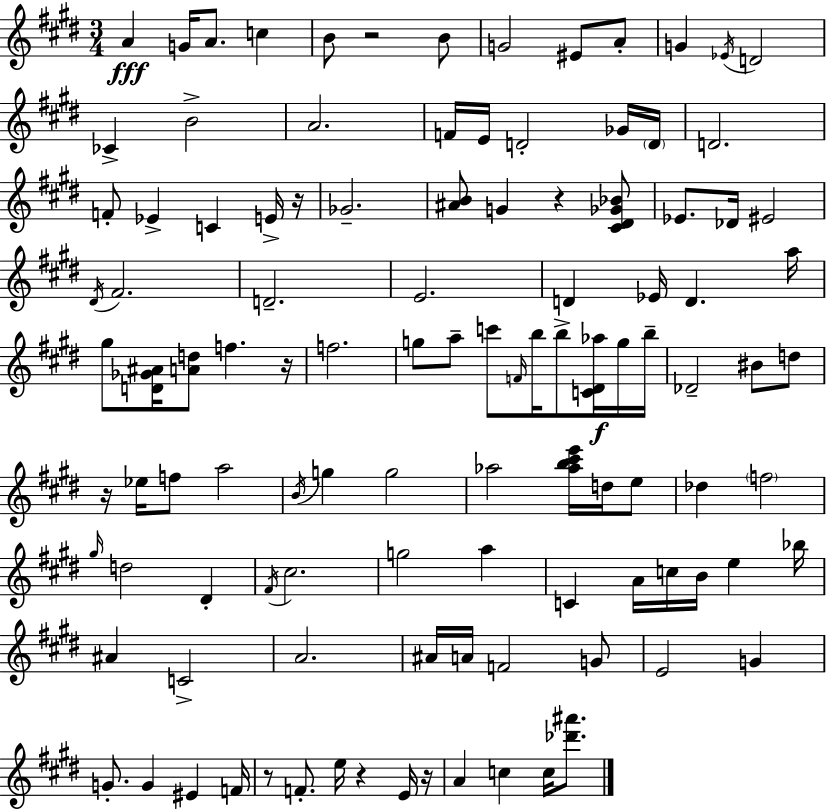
X:1
T:
M:3/4
L:1/8
K:E
!fff!A2 =G/2 A3/2 =c2 | B z4 B | =G4 ^E .A | =G2 {/_E/2} =D4 |
!accent!_C2 !accent!B4 | A6 | =F/2 E/2 .=D4 _G/2 =D/2 | =D6 |
.=F !accent!_E2 =C2 !accent!=E/2 z/2 | !tenuto!_G6 | [^AB] =G2 z2 [CD_G_B] | _E3/2 _D/2 ^E4 |
{/D/2} F6 | !tenuto!=D6 | E6 | =D2 _E/2 =D3 a/2 |
g [=D_G^A]/2 [=A=d] =f3 z/2 | =f6 | =g !tenuto!a =c' {=F/2} b/2 !accent!b !f![=CD_a]/2 =g/2 !tenuto!b/2 | !tenuto!_D4 ^B =d |
z/2 _e/2 =f a4 | {/B/2} =g2 =g4 | _a4 [_abc'e']/2 =d/2 e | _d2 =f4 |
{g/2} =d4 .^D2 | {/F/2} c6 | =g4 a2 | =C2 A/2 =c/2 B/2 e2 _b/2 |
^A2 !accent!=C4 | A6 | ^A/2 =A/2 =F4 =G | E4 =G2 |
.=G3/2 =G2 ^E2 =F/2 | z .=F3/2 e/2 z2 E/2 z/2 | A2 =c2 =c/2 [_d'^a']3/2 |]